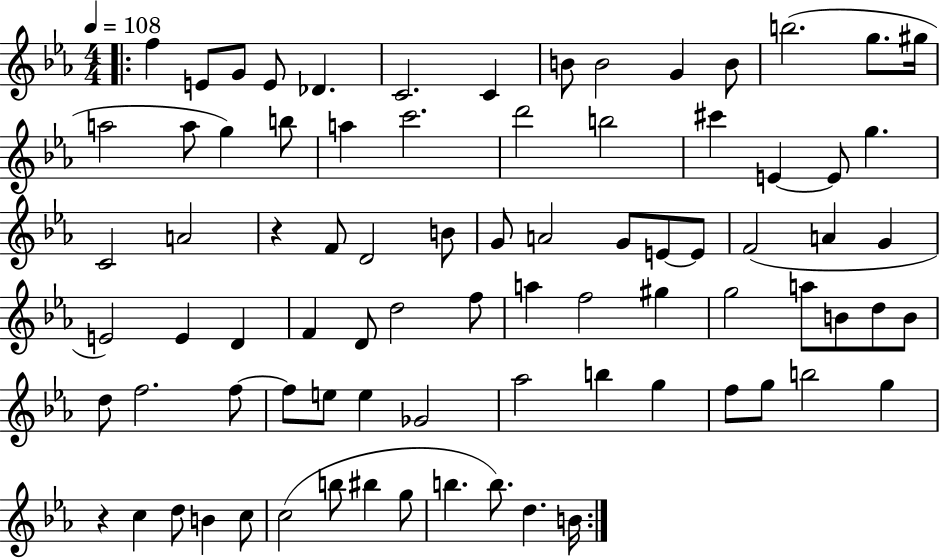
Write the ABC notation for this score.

X:1
T:
M:4/4
L:1/8
Q:1/4=108
K:Eb
|: f2 =E G =E _D3 | C6 C2 | =B =B4 G2 =B | (=b6 g3/2 ^g/2 |
=a4 =a g2) =b | =a2 c'6 | d'4 =b4 | ^c'2 =E2- =E g3 |
C4 =A4 | z2 F D4 =B | G =A4 G =E- =E | (F4 =A2 G2 |
=E4) =E2 D2 | F2 D d4 f | =a2 f4 ^g2 | g4 =a =B d =B |
d f6 f- | f =e =e2 _G4 | a4 =b2 g2 | f g =b4 g2 |
z2 c2 d =B2 c | (c4 =b ^b2 g | =b3 =b3/2) d3 =B/2 :|